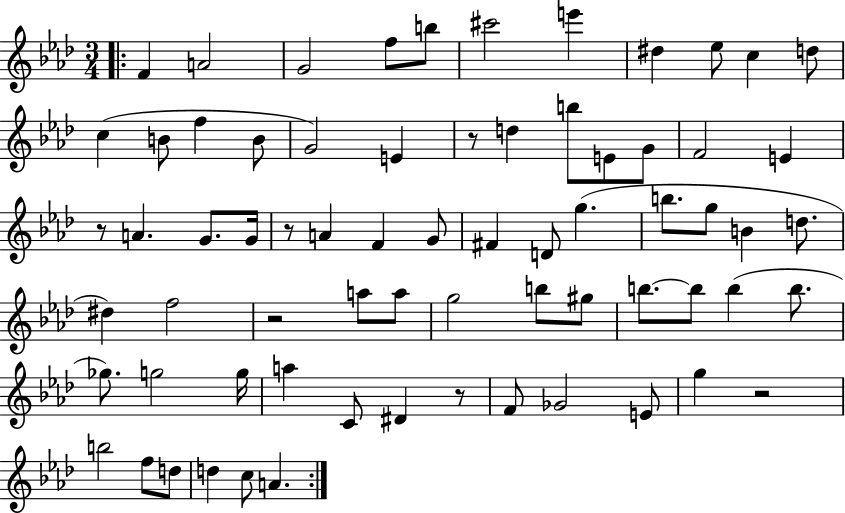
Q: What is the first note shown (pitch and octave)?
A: F4